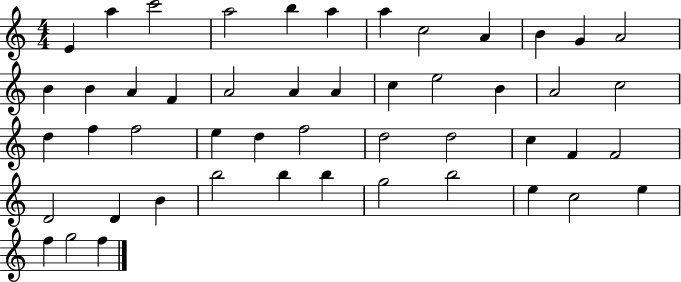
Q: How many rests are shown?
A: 0